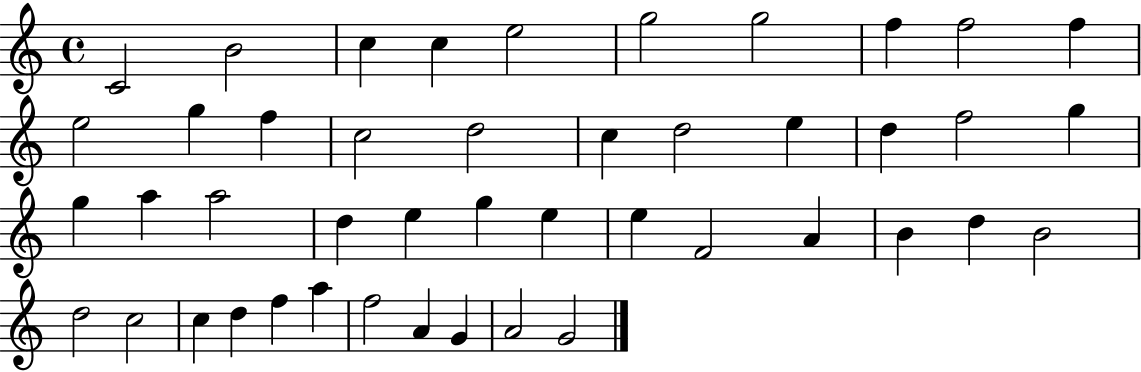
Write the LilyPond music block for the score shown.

{
  \clef treble
  \time 4/4
  \defaultTimeSignature
  \key c \major
  c'2 b'2 | c''4 c''4 e''2 | g''2 g''2 | f''4 f''2 f''4 | \break e''2 g''4 f''4 | c''2 d''2 | c''4 d''2 e''4 | d''4 f''2 g''4 | \break g''4 a''4 a''2 | d''4 e''4 g''4 e''4 | e''4 f'2 a'4 | b'4 d''4 b'2 | \break d''2 c''2 | c''4 d''4 f''4 a''4 | f''2 a'4 g'4 | a'2 g'2 | \break \bar "|."
}